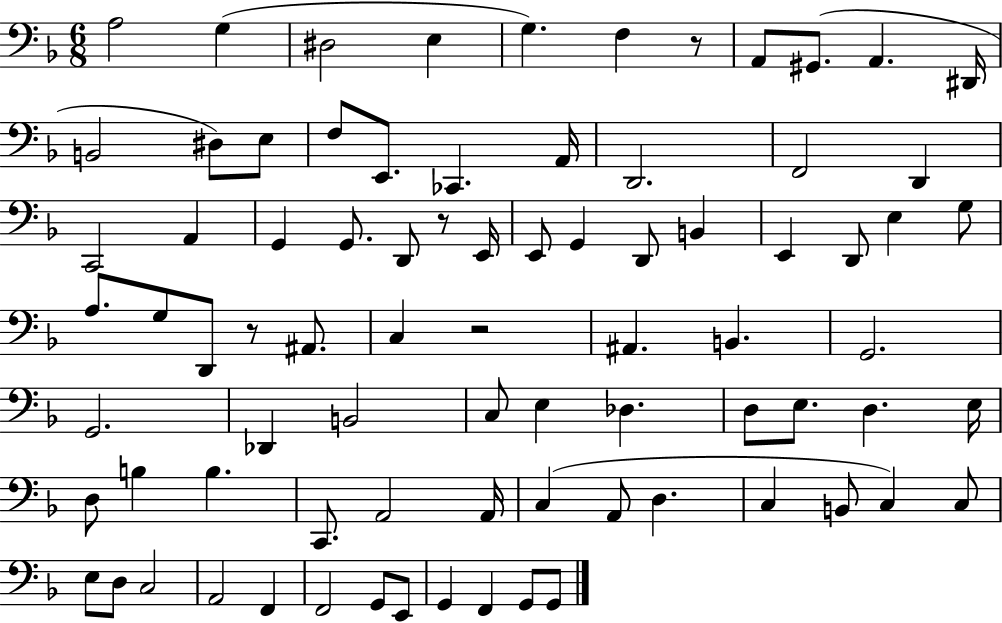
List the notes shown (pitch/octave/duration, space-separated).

A3/h G3/q D#3/h E3/q G3/q. F3/q R/e A2/e G#2/e. A2/q. D#2/s B2/h D#3/e E3/e F3/e E2/e. Cb2/q. A2/s D2/h. F2/h D2/q C2/h A2/q G2/q G2/e. D2/e R/e E2/s E2/e G2/q D2/e B2/q E2/q D2/e E3/q G3/e A3/e. G3/e D2/e R/e A#2/e. C3/q R/h A#2/q. B2/q. G2/h. G2/h. Db2/q B2/h C3/e E3/q Db3/q. D3/e E3/e. D3/q. E3/s D3/e B3/q B3/q. C2/e. A2/h A2/s C3/q A2/e D3/q. C3/q B2/e C3/q C3/e E3/e D3/e C3/h A2/h F2/q F2/h G2/e E2/e G2/q F2/q G2/e G2/e